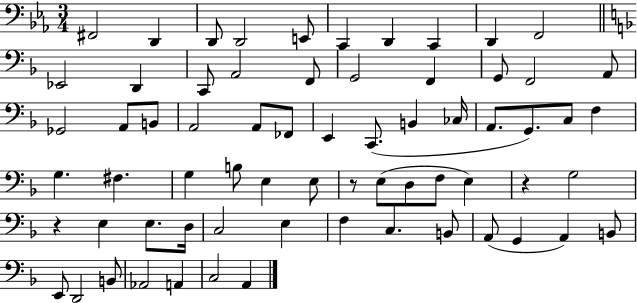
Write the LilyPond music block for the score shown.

{
  \clef bass
  \numericTimeSignature
  \time 3/4
  \key ees \major
  fis,2 d,4 | d,8 d,2 e,8 | c,4 d,4 c,4 | d,4 f,2 | \break \bar "||" \break \key d \minor ees,2 d,4 | c,8 a,2 f,8 | g,2 f,4 | g,8 f,2 a,8 | \break ges,2 a,8 b,8 | a,2 a,8 fes,8 | e,4 c,8.( b,4 ces16 | a,8. g,8.) c8 f4 | \break g4. fis4. | g4 b8 e4 e8 | r8 e8( d8 f8 e4) | r4 g2 | \break r4 e4 e8. d16 | c2 e4 | f4 c4. b,8 | a,8( g,4 a,4) b,8 | \break e,8 d,2 b,8 | aes,2 a,4 | c2 a,4 | \bar "|."
}